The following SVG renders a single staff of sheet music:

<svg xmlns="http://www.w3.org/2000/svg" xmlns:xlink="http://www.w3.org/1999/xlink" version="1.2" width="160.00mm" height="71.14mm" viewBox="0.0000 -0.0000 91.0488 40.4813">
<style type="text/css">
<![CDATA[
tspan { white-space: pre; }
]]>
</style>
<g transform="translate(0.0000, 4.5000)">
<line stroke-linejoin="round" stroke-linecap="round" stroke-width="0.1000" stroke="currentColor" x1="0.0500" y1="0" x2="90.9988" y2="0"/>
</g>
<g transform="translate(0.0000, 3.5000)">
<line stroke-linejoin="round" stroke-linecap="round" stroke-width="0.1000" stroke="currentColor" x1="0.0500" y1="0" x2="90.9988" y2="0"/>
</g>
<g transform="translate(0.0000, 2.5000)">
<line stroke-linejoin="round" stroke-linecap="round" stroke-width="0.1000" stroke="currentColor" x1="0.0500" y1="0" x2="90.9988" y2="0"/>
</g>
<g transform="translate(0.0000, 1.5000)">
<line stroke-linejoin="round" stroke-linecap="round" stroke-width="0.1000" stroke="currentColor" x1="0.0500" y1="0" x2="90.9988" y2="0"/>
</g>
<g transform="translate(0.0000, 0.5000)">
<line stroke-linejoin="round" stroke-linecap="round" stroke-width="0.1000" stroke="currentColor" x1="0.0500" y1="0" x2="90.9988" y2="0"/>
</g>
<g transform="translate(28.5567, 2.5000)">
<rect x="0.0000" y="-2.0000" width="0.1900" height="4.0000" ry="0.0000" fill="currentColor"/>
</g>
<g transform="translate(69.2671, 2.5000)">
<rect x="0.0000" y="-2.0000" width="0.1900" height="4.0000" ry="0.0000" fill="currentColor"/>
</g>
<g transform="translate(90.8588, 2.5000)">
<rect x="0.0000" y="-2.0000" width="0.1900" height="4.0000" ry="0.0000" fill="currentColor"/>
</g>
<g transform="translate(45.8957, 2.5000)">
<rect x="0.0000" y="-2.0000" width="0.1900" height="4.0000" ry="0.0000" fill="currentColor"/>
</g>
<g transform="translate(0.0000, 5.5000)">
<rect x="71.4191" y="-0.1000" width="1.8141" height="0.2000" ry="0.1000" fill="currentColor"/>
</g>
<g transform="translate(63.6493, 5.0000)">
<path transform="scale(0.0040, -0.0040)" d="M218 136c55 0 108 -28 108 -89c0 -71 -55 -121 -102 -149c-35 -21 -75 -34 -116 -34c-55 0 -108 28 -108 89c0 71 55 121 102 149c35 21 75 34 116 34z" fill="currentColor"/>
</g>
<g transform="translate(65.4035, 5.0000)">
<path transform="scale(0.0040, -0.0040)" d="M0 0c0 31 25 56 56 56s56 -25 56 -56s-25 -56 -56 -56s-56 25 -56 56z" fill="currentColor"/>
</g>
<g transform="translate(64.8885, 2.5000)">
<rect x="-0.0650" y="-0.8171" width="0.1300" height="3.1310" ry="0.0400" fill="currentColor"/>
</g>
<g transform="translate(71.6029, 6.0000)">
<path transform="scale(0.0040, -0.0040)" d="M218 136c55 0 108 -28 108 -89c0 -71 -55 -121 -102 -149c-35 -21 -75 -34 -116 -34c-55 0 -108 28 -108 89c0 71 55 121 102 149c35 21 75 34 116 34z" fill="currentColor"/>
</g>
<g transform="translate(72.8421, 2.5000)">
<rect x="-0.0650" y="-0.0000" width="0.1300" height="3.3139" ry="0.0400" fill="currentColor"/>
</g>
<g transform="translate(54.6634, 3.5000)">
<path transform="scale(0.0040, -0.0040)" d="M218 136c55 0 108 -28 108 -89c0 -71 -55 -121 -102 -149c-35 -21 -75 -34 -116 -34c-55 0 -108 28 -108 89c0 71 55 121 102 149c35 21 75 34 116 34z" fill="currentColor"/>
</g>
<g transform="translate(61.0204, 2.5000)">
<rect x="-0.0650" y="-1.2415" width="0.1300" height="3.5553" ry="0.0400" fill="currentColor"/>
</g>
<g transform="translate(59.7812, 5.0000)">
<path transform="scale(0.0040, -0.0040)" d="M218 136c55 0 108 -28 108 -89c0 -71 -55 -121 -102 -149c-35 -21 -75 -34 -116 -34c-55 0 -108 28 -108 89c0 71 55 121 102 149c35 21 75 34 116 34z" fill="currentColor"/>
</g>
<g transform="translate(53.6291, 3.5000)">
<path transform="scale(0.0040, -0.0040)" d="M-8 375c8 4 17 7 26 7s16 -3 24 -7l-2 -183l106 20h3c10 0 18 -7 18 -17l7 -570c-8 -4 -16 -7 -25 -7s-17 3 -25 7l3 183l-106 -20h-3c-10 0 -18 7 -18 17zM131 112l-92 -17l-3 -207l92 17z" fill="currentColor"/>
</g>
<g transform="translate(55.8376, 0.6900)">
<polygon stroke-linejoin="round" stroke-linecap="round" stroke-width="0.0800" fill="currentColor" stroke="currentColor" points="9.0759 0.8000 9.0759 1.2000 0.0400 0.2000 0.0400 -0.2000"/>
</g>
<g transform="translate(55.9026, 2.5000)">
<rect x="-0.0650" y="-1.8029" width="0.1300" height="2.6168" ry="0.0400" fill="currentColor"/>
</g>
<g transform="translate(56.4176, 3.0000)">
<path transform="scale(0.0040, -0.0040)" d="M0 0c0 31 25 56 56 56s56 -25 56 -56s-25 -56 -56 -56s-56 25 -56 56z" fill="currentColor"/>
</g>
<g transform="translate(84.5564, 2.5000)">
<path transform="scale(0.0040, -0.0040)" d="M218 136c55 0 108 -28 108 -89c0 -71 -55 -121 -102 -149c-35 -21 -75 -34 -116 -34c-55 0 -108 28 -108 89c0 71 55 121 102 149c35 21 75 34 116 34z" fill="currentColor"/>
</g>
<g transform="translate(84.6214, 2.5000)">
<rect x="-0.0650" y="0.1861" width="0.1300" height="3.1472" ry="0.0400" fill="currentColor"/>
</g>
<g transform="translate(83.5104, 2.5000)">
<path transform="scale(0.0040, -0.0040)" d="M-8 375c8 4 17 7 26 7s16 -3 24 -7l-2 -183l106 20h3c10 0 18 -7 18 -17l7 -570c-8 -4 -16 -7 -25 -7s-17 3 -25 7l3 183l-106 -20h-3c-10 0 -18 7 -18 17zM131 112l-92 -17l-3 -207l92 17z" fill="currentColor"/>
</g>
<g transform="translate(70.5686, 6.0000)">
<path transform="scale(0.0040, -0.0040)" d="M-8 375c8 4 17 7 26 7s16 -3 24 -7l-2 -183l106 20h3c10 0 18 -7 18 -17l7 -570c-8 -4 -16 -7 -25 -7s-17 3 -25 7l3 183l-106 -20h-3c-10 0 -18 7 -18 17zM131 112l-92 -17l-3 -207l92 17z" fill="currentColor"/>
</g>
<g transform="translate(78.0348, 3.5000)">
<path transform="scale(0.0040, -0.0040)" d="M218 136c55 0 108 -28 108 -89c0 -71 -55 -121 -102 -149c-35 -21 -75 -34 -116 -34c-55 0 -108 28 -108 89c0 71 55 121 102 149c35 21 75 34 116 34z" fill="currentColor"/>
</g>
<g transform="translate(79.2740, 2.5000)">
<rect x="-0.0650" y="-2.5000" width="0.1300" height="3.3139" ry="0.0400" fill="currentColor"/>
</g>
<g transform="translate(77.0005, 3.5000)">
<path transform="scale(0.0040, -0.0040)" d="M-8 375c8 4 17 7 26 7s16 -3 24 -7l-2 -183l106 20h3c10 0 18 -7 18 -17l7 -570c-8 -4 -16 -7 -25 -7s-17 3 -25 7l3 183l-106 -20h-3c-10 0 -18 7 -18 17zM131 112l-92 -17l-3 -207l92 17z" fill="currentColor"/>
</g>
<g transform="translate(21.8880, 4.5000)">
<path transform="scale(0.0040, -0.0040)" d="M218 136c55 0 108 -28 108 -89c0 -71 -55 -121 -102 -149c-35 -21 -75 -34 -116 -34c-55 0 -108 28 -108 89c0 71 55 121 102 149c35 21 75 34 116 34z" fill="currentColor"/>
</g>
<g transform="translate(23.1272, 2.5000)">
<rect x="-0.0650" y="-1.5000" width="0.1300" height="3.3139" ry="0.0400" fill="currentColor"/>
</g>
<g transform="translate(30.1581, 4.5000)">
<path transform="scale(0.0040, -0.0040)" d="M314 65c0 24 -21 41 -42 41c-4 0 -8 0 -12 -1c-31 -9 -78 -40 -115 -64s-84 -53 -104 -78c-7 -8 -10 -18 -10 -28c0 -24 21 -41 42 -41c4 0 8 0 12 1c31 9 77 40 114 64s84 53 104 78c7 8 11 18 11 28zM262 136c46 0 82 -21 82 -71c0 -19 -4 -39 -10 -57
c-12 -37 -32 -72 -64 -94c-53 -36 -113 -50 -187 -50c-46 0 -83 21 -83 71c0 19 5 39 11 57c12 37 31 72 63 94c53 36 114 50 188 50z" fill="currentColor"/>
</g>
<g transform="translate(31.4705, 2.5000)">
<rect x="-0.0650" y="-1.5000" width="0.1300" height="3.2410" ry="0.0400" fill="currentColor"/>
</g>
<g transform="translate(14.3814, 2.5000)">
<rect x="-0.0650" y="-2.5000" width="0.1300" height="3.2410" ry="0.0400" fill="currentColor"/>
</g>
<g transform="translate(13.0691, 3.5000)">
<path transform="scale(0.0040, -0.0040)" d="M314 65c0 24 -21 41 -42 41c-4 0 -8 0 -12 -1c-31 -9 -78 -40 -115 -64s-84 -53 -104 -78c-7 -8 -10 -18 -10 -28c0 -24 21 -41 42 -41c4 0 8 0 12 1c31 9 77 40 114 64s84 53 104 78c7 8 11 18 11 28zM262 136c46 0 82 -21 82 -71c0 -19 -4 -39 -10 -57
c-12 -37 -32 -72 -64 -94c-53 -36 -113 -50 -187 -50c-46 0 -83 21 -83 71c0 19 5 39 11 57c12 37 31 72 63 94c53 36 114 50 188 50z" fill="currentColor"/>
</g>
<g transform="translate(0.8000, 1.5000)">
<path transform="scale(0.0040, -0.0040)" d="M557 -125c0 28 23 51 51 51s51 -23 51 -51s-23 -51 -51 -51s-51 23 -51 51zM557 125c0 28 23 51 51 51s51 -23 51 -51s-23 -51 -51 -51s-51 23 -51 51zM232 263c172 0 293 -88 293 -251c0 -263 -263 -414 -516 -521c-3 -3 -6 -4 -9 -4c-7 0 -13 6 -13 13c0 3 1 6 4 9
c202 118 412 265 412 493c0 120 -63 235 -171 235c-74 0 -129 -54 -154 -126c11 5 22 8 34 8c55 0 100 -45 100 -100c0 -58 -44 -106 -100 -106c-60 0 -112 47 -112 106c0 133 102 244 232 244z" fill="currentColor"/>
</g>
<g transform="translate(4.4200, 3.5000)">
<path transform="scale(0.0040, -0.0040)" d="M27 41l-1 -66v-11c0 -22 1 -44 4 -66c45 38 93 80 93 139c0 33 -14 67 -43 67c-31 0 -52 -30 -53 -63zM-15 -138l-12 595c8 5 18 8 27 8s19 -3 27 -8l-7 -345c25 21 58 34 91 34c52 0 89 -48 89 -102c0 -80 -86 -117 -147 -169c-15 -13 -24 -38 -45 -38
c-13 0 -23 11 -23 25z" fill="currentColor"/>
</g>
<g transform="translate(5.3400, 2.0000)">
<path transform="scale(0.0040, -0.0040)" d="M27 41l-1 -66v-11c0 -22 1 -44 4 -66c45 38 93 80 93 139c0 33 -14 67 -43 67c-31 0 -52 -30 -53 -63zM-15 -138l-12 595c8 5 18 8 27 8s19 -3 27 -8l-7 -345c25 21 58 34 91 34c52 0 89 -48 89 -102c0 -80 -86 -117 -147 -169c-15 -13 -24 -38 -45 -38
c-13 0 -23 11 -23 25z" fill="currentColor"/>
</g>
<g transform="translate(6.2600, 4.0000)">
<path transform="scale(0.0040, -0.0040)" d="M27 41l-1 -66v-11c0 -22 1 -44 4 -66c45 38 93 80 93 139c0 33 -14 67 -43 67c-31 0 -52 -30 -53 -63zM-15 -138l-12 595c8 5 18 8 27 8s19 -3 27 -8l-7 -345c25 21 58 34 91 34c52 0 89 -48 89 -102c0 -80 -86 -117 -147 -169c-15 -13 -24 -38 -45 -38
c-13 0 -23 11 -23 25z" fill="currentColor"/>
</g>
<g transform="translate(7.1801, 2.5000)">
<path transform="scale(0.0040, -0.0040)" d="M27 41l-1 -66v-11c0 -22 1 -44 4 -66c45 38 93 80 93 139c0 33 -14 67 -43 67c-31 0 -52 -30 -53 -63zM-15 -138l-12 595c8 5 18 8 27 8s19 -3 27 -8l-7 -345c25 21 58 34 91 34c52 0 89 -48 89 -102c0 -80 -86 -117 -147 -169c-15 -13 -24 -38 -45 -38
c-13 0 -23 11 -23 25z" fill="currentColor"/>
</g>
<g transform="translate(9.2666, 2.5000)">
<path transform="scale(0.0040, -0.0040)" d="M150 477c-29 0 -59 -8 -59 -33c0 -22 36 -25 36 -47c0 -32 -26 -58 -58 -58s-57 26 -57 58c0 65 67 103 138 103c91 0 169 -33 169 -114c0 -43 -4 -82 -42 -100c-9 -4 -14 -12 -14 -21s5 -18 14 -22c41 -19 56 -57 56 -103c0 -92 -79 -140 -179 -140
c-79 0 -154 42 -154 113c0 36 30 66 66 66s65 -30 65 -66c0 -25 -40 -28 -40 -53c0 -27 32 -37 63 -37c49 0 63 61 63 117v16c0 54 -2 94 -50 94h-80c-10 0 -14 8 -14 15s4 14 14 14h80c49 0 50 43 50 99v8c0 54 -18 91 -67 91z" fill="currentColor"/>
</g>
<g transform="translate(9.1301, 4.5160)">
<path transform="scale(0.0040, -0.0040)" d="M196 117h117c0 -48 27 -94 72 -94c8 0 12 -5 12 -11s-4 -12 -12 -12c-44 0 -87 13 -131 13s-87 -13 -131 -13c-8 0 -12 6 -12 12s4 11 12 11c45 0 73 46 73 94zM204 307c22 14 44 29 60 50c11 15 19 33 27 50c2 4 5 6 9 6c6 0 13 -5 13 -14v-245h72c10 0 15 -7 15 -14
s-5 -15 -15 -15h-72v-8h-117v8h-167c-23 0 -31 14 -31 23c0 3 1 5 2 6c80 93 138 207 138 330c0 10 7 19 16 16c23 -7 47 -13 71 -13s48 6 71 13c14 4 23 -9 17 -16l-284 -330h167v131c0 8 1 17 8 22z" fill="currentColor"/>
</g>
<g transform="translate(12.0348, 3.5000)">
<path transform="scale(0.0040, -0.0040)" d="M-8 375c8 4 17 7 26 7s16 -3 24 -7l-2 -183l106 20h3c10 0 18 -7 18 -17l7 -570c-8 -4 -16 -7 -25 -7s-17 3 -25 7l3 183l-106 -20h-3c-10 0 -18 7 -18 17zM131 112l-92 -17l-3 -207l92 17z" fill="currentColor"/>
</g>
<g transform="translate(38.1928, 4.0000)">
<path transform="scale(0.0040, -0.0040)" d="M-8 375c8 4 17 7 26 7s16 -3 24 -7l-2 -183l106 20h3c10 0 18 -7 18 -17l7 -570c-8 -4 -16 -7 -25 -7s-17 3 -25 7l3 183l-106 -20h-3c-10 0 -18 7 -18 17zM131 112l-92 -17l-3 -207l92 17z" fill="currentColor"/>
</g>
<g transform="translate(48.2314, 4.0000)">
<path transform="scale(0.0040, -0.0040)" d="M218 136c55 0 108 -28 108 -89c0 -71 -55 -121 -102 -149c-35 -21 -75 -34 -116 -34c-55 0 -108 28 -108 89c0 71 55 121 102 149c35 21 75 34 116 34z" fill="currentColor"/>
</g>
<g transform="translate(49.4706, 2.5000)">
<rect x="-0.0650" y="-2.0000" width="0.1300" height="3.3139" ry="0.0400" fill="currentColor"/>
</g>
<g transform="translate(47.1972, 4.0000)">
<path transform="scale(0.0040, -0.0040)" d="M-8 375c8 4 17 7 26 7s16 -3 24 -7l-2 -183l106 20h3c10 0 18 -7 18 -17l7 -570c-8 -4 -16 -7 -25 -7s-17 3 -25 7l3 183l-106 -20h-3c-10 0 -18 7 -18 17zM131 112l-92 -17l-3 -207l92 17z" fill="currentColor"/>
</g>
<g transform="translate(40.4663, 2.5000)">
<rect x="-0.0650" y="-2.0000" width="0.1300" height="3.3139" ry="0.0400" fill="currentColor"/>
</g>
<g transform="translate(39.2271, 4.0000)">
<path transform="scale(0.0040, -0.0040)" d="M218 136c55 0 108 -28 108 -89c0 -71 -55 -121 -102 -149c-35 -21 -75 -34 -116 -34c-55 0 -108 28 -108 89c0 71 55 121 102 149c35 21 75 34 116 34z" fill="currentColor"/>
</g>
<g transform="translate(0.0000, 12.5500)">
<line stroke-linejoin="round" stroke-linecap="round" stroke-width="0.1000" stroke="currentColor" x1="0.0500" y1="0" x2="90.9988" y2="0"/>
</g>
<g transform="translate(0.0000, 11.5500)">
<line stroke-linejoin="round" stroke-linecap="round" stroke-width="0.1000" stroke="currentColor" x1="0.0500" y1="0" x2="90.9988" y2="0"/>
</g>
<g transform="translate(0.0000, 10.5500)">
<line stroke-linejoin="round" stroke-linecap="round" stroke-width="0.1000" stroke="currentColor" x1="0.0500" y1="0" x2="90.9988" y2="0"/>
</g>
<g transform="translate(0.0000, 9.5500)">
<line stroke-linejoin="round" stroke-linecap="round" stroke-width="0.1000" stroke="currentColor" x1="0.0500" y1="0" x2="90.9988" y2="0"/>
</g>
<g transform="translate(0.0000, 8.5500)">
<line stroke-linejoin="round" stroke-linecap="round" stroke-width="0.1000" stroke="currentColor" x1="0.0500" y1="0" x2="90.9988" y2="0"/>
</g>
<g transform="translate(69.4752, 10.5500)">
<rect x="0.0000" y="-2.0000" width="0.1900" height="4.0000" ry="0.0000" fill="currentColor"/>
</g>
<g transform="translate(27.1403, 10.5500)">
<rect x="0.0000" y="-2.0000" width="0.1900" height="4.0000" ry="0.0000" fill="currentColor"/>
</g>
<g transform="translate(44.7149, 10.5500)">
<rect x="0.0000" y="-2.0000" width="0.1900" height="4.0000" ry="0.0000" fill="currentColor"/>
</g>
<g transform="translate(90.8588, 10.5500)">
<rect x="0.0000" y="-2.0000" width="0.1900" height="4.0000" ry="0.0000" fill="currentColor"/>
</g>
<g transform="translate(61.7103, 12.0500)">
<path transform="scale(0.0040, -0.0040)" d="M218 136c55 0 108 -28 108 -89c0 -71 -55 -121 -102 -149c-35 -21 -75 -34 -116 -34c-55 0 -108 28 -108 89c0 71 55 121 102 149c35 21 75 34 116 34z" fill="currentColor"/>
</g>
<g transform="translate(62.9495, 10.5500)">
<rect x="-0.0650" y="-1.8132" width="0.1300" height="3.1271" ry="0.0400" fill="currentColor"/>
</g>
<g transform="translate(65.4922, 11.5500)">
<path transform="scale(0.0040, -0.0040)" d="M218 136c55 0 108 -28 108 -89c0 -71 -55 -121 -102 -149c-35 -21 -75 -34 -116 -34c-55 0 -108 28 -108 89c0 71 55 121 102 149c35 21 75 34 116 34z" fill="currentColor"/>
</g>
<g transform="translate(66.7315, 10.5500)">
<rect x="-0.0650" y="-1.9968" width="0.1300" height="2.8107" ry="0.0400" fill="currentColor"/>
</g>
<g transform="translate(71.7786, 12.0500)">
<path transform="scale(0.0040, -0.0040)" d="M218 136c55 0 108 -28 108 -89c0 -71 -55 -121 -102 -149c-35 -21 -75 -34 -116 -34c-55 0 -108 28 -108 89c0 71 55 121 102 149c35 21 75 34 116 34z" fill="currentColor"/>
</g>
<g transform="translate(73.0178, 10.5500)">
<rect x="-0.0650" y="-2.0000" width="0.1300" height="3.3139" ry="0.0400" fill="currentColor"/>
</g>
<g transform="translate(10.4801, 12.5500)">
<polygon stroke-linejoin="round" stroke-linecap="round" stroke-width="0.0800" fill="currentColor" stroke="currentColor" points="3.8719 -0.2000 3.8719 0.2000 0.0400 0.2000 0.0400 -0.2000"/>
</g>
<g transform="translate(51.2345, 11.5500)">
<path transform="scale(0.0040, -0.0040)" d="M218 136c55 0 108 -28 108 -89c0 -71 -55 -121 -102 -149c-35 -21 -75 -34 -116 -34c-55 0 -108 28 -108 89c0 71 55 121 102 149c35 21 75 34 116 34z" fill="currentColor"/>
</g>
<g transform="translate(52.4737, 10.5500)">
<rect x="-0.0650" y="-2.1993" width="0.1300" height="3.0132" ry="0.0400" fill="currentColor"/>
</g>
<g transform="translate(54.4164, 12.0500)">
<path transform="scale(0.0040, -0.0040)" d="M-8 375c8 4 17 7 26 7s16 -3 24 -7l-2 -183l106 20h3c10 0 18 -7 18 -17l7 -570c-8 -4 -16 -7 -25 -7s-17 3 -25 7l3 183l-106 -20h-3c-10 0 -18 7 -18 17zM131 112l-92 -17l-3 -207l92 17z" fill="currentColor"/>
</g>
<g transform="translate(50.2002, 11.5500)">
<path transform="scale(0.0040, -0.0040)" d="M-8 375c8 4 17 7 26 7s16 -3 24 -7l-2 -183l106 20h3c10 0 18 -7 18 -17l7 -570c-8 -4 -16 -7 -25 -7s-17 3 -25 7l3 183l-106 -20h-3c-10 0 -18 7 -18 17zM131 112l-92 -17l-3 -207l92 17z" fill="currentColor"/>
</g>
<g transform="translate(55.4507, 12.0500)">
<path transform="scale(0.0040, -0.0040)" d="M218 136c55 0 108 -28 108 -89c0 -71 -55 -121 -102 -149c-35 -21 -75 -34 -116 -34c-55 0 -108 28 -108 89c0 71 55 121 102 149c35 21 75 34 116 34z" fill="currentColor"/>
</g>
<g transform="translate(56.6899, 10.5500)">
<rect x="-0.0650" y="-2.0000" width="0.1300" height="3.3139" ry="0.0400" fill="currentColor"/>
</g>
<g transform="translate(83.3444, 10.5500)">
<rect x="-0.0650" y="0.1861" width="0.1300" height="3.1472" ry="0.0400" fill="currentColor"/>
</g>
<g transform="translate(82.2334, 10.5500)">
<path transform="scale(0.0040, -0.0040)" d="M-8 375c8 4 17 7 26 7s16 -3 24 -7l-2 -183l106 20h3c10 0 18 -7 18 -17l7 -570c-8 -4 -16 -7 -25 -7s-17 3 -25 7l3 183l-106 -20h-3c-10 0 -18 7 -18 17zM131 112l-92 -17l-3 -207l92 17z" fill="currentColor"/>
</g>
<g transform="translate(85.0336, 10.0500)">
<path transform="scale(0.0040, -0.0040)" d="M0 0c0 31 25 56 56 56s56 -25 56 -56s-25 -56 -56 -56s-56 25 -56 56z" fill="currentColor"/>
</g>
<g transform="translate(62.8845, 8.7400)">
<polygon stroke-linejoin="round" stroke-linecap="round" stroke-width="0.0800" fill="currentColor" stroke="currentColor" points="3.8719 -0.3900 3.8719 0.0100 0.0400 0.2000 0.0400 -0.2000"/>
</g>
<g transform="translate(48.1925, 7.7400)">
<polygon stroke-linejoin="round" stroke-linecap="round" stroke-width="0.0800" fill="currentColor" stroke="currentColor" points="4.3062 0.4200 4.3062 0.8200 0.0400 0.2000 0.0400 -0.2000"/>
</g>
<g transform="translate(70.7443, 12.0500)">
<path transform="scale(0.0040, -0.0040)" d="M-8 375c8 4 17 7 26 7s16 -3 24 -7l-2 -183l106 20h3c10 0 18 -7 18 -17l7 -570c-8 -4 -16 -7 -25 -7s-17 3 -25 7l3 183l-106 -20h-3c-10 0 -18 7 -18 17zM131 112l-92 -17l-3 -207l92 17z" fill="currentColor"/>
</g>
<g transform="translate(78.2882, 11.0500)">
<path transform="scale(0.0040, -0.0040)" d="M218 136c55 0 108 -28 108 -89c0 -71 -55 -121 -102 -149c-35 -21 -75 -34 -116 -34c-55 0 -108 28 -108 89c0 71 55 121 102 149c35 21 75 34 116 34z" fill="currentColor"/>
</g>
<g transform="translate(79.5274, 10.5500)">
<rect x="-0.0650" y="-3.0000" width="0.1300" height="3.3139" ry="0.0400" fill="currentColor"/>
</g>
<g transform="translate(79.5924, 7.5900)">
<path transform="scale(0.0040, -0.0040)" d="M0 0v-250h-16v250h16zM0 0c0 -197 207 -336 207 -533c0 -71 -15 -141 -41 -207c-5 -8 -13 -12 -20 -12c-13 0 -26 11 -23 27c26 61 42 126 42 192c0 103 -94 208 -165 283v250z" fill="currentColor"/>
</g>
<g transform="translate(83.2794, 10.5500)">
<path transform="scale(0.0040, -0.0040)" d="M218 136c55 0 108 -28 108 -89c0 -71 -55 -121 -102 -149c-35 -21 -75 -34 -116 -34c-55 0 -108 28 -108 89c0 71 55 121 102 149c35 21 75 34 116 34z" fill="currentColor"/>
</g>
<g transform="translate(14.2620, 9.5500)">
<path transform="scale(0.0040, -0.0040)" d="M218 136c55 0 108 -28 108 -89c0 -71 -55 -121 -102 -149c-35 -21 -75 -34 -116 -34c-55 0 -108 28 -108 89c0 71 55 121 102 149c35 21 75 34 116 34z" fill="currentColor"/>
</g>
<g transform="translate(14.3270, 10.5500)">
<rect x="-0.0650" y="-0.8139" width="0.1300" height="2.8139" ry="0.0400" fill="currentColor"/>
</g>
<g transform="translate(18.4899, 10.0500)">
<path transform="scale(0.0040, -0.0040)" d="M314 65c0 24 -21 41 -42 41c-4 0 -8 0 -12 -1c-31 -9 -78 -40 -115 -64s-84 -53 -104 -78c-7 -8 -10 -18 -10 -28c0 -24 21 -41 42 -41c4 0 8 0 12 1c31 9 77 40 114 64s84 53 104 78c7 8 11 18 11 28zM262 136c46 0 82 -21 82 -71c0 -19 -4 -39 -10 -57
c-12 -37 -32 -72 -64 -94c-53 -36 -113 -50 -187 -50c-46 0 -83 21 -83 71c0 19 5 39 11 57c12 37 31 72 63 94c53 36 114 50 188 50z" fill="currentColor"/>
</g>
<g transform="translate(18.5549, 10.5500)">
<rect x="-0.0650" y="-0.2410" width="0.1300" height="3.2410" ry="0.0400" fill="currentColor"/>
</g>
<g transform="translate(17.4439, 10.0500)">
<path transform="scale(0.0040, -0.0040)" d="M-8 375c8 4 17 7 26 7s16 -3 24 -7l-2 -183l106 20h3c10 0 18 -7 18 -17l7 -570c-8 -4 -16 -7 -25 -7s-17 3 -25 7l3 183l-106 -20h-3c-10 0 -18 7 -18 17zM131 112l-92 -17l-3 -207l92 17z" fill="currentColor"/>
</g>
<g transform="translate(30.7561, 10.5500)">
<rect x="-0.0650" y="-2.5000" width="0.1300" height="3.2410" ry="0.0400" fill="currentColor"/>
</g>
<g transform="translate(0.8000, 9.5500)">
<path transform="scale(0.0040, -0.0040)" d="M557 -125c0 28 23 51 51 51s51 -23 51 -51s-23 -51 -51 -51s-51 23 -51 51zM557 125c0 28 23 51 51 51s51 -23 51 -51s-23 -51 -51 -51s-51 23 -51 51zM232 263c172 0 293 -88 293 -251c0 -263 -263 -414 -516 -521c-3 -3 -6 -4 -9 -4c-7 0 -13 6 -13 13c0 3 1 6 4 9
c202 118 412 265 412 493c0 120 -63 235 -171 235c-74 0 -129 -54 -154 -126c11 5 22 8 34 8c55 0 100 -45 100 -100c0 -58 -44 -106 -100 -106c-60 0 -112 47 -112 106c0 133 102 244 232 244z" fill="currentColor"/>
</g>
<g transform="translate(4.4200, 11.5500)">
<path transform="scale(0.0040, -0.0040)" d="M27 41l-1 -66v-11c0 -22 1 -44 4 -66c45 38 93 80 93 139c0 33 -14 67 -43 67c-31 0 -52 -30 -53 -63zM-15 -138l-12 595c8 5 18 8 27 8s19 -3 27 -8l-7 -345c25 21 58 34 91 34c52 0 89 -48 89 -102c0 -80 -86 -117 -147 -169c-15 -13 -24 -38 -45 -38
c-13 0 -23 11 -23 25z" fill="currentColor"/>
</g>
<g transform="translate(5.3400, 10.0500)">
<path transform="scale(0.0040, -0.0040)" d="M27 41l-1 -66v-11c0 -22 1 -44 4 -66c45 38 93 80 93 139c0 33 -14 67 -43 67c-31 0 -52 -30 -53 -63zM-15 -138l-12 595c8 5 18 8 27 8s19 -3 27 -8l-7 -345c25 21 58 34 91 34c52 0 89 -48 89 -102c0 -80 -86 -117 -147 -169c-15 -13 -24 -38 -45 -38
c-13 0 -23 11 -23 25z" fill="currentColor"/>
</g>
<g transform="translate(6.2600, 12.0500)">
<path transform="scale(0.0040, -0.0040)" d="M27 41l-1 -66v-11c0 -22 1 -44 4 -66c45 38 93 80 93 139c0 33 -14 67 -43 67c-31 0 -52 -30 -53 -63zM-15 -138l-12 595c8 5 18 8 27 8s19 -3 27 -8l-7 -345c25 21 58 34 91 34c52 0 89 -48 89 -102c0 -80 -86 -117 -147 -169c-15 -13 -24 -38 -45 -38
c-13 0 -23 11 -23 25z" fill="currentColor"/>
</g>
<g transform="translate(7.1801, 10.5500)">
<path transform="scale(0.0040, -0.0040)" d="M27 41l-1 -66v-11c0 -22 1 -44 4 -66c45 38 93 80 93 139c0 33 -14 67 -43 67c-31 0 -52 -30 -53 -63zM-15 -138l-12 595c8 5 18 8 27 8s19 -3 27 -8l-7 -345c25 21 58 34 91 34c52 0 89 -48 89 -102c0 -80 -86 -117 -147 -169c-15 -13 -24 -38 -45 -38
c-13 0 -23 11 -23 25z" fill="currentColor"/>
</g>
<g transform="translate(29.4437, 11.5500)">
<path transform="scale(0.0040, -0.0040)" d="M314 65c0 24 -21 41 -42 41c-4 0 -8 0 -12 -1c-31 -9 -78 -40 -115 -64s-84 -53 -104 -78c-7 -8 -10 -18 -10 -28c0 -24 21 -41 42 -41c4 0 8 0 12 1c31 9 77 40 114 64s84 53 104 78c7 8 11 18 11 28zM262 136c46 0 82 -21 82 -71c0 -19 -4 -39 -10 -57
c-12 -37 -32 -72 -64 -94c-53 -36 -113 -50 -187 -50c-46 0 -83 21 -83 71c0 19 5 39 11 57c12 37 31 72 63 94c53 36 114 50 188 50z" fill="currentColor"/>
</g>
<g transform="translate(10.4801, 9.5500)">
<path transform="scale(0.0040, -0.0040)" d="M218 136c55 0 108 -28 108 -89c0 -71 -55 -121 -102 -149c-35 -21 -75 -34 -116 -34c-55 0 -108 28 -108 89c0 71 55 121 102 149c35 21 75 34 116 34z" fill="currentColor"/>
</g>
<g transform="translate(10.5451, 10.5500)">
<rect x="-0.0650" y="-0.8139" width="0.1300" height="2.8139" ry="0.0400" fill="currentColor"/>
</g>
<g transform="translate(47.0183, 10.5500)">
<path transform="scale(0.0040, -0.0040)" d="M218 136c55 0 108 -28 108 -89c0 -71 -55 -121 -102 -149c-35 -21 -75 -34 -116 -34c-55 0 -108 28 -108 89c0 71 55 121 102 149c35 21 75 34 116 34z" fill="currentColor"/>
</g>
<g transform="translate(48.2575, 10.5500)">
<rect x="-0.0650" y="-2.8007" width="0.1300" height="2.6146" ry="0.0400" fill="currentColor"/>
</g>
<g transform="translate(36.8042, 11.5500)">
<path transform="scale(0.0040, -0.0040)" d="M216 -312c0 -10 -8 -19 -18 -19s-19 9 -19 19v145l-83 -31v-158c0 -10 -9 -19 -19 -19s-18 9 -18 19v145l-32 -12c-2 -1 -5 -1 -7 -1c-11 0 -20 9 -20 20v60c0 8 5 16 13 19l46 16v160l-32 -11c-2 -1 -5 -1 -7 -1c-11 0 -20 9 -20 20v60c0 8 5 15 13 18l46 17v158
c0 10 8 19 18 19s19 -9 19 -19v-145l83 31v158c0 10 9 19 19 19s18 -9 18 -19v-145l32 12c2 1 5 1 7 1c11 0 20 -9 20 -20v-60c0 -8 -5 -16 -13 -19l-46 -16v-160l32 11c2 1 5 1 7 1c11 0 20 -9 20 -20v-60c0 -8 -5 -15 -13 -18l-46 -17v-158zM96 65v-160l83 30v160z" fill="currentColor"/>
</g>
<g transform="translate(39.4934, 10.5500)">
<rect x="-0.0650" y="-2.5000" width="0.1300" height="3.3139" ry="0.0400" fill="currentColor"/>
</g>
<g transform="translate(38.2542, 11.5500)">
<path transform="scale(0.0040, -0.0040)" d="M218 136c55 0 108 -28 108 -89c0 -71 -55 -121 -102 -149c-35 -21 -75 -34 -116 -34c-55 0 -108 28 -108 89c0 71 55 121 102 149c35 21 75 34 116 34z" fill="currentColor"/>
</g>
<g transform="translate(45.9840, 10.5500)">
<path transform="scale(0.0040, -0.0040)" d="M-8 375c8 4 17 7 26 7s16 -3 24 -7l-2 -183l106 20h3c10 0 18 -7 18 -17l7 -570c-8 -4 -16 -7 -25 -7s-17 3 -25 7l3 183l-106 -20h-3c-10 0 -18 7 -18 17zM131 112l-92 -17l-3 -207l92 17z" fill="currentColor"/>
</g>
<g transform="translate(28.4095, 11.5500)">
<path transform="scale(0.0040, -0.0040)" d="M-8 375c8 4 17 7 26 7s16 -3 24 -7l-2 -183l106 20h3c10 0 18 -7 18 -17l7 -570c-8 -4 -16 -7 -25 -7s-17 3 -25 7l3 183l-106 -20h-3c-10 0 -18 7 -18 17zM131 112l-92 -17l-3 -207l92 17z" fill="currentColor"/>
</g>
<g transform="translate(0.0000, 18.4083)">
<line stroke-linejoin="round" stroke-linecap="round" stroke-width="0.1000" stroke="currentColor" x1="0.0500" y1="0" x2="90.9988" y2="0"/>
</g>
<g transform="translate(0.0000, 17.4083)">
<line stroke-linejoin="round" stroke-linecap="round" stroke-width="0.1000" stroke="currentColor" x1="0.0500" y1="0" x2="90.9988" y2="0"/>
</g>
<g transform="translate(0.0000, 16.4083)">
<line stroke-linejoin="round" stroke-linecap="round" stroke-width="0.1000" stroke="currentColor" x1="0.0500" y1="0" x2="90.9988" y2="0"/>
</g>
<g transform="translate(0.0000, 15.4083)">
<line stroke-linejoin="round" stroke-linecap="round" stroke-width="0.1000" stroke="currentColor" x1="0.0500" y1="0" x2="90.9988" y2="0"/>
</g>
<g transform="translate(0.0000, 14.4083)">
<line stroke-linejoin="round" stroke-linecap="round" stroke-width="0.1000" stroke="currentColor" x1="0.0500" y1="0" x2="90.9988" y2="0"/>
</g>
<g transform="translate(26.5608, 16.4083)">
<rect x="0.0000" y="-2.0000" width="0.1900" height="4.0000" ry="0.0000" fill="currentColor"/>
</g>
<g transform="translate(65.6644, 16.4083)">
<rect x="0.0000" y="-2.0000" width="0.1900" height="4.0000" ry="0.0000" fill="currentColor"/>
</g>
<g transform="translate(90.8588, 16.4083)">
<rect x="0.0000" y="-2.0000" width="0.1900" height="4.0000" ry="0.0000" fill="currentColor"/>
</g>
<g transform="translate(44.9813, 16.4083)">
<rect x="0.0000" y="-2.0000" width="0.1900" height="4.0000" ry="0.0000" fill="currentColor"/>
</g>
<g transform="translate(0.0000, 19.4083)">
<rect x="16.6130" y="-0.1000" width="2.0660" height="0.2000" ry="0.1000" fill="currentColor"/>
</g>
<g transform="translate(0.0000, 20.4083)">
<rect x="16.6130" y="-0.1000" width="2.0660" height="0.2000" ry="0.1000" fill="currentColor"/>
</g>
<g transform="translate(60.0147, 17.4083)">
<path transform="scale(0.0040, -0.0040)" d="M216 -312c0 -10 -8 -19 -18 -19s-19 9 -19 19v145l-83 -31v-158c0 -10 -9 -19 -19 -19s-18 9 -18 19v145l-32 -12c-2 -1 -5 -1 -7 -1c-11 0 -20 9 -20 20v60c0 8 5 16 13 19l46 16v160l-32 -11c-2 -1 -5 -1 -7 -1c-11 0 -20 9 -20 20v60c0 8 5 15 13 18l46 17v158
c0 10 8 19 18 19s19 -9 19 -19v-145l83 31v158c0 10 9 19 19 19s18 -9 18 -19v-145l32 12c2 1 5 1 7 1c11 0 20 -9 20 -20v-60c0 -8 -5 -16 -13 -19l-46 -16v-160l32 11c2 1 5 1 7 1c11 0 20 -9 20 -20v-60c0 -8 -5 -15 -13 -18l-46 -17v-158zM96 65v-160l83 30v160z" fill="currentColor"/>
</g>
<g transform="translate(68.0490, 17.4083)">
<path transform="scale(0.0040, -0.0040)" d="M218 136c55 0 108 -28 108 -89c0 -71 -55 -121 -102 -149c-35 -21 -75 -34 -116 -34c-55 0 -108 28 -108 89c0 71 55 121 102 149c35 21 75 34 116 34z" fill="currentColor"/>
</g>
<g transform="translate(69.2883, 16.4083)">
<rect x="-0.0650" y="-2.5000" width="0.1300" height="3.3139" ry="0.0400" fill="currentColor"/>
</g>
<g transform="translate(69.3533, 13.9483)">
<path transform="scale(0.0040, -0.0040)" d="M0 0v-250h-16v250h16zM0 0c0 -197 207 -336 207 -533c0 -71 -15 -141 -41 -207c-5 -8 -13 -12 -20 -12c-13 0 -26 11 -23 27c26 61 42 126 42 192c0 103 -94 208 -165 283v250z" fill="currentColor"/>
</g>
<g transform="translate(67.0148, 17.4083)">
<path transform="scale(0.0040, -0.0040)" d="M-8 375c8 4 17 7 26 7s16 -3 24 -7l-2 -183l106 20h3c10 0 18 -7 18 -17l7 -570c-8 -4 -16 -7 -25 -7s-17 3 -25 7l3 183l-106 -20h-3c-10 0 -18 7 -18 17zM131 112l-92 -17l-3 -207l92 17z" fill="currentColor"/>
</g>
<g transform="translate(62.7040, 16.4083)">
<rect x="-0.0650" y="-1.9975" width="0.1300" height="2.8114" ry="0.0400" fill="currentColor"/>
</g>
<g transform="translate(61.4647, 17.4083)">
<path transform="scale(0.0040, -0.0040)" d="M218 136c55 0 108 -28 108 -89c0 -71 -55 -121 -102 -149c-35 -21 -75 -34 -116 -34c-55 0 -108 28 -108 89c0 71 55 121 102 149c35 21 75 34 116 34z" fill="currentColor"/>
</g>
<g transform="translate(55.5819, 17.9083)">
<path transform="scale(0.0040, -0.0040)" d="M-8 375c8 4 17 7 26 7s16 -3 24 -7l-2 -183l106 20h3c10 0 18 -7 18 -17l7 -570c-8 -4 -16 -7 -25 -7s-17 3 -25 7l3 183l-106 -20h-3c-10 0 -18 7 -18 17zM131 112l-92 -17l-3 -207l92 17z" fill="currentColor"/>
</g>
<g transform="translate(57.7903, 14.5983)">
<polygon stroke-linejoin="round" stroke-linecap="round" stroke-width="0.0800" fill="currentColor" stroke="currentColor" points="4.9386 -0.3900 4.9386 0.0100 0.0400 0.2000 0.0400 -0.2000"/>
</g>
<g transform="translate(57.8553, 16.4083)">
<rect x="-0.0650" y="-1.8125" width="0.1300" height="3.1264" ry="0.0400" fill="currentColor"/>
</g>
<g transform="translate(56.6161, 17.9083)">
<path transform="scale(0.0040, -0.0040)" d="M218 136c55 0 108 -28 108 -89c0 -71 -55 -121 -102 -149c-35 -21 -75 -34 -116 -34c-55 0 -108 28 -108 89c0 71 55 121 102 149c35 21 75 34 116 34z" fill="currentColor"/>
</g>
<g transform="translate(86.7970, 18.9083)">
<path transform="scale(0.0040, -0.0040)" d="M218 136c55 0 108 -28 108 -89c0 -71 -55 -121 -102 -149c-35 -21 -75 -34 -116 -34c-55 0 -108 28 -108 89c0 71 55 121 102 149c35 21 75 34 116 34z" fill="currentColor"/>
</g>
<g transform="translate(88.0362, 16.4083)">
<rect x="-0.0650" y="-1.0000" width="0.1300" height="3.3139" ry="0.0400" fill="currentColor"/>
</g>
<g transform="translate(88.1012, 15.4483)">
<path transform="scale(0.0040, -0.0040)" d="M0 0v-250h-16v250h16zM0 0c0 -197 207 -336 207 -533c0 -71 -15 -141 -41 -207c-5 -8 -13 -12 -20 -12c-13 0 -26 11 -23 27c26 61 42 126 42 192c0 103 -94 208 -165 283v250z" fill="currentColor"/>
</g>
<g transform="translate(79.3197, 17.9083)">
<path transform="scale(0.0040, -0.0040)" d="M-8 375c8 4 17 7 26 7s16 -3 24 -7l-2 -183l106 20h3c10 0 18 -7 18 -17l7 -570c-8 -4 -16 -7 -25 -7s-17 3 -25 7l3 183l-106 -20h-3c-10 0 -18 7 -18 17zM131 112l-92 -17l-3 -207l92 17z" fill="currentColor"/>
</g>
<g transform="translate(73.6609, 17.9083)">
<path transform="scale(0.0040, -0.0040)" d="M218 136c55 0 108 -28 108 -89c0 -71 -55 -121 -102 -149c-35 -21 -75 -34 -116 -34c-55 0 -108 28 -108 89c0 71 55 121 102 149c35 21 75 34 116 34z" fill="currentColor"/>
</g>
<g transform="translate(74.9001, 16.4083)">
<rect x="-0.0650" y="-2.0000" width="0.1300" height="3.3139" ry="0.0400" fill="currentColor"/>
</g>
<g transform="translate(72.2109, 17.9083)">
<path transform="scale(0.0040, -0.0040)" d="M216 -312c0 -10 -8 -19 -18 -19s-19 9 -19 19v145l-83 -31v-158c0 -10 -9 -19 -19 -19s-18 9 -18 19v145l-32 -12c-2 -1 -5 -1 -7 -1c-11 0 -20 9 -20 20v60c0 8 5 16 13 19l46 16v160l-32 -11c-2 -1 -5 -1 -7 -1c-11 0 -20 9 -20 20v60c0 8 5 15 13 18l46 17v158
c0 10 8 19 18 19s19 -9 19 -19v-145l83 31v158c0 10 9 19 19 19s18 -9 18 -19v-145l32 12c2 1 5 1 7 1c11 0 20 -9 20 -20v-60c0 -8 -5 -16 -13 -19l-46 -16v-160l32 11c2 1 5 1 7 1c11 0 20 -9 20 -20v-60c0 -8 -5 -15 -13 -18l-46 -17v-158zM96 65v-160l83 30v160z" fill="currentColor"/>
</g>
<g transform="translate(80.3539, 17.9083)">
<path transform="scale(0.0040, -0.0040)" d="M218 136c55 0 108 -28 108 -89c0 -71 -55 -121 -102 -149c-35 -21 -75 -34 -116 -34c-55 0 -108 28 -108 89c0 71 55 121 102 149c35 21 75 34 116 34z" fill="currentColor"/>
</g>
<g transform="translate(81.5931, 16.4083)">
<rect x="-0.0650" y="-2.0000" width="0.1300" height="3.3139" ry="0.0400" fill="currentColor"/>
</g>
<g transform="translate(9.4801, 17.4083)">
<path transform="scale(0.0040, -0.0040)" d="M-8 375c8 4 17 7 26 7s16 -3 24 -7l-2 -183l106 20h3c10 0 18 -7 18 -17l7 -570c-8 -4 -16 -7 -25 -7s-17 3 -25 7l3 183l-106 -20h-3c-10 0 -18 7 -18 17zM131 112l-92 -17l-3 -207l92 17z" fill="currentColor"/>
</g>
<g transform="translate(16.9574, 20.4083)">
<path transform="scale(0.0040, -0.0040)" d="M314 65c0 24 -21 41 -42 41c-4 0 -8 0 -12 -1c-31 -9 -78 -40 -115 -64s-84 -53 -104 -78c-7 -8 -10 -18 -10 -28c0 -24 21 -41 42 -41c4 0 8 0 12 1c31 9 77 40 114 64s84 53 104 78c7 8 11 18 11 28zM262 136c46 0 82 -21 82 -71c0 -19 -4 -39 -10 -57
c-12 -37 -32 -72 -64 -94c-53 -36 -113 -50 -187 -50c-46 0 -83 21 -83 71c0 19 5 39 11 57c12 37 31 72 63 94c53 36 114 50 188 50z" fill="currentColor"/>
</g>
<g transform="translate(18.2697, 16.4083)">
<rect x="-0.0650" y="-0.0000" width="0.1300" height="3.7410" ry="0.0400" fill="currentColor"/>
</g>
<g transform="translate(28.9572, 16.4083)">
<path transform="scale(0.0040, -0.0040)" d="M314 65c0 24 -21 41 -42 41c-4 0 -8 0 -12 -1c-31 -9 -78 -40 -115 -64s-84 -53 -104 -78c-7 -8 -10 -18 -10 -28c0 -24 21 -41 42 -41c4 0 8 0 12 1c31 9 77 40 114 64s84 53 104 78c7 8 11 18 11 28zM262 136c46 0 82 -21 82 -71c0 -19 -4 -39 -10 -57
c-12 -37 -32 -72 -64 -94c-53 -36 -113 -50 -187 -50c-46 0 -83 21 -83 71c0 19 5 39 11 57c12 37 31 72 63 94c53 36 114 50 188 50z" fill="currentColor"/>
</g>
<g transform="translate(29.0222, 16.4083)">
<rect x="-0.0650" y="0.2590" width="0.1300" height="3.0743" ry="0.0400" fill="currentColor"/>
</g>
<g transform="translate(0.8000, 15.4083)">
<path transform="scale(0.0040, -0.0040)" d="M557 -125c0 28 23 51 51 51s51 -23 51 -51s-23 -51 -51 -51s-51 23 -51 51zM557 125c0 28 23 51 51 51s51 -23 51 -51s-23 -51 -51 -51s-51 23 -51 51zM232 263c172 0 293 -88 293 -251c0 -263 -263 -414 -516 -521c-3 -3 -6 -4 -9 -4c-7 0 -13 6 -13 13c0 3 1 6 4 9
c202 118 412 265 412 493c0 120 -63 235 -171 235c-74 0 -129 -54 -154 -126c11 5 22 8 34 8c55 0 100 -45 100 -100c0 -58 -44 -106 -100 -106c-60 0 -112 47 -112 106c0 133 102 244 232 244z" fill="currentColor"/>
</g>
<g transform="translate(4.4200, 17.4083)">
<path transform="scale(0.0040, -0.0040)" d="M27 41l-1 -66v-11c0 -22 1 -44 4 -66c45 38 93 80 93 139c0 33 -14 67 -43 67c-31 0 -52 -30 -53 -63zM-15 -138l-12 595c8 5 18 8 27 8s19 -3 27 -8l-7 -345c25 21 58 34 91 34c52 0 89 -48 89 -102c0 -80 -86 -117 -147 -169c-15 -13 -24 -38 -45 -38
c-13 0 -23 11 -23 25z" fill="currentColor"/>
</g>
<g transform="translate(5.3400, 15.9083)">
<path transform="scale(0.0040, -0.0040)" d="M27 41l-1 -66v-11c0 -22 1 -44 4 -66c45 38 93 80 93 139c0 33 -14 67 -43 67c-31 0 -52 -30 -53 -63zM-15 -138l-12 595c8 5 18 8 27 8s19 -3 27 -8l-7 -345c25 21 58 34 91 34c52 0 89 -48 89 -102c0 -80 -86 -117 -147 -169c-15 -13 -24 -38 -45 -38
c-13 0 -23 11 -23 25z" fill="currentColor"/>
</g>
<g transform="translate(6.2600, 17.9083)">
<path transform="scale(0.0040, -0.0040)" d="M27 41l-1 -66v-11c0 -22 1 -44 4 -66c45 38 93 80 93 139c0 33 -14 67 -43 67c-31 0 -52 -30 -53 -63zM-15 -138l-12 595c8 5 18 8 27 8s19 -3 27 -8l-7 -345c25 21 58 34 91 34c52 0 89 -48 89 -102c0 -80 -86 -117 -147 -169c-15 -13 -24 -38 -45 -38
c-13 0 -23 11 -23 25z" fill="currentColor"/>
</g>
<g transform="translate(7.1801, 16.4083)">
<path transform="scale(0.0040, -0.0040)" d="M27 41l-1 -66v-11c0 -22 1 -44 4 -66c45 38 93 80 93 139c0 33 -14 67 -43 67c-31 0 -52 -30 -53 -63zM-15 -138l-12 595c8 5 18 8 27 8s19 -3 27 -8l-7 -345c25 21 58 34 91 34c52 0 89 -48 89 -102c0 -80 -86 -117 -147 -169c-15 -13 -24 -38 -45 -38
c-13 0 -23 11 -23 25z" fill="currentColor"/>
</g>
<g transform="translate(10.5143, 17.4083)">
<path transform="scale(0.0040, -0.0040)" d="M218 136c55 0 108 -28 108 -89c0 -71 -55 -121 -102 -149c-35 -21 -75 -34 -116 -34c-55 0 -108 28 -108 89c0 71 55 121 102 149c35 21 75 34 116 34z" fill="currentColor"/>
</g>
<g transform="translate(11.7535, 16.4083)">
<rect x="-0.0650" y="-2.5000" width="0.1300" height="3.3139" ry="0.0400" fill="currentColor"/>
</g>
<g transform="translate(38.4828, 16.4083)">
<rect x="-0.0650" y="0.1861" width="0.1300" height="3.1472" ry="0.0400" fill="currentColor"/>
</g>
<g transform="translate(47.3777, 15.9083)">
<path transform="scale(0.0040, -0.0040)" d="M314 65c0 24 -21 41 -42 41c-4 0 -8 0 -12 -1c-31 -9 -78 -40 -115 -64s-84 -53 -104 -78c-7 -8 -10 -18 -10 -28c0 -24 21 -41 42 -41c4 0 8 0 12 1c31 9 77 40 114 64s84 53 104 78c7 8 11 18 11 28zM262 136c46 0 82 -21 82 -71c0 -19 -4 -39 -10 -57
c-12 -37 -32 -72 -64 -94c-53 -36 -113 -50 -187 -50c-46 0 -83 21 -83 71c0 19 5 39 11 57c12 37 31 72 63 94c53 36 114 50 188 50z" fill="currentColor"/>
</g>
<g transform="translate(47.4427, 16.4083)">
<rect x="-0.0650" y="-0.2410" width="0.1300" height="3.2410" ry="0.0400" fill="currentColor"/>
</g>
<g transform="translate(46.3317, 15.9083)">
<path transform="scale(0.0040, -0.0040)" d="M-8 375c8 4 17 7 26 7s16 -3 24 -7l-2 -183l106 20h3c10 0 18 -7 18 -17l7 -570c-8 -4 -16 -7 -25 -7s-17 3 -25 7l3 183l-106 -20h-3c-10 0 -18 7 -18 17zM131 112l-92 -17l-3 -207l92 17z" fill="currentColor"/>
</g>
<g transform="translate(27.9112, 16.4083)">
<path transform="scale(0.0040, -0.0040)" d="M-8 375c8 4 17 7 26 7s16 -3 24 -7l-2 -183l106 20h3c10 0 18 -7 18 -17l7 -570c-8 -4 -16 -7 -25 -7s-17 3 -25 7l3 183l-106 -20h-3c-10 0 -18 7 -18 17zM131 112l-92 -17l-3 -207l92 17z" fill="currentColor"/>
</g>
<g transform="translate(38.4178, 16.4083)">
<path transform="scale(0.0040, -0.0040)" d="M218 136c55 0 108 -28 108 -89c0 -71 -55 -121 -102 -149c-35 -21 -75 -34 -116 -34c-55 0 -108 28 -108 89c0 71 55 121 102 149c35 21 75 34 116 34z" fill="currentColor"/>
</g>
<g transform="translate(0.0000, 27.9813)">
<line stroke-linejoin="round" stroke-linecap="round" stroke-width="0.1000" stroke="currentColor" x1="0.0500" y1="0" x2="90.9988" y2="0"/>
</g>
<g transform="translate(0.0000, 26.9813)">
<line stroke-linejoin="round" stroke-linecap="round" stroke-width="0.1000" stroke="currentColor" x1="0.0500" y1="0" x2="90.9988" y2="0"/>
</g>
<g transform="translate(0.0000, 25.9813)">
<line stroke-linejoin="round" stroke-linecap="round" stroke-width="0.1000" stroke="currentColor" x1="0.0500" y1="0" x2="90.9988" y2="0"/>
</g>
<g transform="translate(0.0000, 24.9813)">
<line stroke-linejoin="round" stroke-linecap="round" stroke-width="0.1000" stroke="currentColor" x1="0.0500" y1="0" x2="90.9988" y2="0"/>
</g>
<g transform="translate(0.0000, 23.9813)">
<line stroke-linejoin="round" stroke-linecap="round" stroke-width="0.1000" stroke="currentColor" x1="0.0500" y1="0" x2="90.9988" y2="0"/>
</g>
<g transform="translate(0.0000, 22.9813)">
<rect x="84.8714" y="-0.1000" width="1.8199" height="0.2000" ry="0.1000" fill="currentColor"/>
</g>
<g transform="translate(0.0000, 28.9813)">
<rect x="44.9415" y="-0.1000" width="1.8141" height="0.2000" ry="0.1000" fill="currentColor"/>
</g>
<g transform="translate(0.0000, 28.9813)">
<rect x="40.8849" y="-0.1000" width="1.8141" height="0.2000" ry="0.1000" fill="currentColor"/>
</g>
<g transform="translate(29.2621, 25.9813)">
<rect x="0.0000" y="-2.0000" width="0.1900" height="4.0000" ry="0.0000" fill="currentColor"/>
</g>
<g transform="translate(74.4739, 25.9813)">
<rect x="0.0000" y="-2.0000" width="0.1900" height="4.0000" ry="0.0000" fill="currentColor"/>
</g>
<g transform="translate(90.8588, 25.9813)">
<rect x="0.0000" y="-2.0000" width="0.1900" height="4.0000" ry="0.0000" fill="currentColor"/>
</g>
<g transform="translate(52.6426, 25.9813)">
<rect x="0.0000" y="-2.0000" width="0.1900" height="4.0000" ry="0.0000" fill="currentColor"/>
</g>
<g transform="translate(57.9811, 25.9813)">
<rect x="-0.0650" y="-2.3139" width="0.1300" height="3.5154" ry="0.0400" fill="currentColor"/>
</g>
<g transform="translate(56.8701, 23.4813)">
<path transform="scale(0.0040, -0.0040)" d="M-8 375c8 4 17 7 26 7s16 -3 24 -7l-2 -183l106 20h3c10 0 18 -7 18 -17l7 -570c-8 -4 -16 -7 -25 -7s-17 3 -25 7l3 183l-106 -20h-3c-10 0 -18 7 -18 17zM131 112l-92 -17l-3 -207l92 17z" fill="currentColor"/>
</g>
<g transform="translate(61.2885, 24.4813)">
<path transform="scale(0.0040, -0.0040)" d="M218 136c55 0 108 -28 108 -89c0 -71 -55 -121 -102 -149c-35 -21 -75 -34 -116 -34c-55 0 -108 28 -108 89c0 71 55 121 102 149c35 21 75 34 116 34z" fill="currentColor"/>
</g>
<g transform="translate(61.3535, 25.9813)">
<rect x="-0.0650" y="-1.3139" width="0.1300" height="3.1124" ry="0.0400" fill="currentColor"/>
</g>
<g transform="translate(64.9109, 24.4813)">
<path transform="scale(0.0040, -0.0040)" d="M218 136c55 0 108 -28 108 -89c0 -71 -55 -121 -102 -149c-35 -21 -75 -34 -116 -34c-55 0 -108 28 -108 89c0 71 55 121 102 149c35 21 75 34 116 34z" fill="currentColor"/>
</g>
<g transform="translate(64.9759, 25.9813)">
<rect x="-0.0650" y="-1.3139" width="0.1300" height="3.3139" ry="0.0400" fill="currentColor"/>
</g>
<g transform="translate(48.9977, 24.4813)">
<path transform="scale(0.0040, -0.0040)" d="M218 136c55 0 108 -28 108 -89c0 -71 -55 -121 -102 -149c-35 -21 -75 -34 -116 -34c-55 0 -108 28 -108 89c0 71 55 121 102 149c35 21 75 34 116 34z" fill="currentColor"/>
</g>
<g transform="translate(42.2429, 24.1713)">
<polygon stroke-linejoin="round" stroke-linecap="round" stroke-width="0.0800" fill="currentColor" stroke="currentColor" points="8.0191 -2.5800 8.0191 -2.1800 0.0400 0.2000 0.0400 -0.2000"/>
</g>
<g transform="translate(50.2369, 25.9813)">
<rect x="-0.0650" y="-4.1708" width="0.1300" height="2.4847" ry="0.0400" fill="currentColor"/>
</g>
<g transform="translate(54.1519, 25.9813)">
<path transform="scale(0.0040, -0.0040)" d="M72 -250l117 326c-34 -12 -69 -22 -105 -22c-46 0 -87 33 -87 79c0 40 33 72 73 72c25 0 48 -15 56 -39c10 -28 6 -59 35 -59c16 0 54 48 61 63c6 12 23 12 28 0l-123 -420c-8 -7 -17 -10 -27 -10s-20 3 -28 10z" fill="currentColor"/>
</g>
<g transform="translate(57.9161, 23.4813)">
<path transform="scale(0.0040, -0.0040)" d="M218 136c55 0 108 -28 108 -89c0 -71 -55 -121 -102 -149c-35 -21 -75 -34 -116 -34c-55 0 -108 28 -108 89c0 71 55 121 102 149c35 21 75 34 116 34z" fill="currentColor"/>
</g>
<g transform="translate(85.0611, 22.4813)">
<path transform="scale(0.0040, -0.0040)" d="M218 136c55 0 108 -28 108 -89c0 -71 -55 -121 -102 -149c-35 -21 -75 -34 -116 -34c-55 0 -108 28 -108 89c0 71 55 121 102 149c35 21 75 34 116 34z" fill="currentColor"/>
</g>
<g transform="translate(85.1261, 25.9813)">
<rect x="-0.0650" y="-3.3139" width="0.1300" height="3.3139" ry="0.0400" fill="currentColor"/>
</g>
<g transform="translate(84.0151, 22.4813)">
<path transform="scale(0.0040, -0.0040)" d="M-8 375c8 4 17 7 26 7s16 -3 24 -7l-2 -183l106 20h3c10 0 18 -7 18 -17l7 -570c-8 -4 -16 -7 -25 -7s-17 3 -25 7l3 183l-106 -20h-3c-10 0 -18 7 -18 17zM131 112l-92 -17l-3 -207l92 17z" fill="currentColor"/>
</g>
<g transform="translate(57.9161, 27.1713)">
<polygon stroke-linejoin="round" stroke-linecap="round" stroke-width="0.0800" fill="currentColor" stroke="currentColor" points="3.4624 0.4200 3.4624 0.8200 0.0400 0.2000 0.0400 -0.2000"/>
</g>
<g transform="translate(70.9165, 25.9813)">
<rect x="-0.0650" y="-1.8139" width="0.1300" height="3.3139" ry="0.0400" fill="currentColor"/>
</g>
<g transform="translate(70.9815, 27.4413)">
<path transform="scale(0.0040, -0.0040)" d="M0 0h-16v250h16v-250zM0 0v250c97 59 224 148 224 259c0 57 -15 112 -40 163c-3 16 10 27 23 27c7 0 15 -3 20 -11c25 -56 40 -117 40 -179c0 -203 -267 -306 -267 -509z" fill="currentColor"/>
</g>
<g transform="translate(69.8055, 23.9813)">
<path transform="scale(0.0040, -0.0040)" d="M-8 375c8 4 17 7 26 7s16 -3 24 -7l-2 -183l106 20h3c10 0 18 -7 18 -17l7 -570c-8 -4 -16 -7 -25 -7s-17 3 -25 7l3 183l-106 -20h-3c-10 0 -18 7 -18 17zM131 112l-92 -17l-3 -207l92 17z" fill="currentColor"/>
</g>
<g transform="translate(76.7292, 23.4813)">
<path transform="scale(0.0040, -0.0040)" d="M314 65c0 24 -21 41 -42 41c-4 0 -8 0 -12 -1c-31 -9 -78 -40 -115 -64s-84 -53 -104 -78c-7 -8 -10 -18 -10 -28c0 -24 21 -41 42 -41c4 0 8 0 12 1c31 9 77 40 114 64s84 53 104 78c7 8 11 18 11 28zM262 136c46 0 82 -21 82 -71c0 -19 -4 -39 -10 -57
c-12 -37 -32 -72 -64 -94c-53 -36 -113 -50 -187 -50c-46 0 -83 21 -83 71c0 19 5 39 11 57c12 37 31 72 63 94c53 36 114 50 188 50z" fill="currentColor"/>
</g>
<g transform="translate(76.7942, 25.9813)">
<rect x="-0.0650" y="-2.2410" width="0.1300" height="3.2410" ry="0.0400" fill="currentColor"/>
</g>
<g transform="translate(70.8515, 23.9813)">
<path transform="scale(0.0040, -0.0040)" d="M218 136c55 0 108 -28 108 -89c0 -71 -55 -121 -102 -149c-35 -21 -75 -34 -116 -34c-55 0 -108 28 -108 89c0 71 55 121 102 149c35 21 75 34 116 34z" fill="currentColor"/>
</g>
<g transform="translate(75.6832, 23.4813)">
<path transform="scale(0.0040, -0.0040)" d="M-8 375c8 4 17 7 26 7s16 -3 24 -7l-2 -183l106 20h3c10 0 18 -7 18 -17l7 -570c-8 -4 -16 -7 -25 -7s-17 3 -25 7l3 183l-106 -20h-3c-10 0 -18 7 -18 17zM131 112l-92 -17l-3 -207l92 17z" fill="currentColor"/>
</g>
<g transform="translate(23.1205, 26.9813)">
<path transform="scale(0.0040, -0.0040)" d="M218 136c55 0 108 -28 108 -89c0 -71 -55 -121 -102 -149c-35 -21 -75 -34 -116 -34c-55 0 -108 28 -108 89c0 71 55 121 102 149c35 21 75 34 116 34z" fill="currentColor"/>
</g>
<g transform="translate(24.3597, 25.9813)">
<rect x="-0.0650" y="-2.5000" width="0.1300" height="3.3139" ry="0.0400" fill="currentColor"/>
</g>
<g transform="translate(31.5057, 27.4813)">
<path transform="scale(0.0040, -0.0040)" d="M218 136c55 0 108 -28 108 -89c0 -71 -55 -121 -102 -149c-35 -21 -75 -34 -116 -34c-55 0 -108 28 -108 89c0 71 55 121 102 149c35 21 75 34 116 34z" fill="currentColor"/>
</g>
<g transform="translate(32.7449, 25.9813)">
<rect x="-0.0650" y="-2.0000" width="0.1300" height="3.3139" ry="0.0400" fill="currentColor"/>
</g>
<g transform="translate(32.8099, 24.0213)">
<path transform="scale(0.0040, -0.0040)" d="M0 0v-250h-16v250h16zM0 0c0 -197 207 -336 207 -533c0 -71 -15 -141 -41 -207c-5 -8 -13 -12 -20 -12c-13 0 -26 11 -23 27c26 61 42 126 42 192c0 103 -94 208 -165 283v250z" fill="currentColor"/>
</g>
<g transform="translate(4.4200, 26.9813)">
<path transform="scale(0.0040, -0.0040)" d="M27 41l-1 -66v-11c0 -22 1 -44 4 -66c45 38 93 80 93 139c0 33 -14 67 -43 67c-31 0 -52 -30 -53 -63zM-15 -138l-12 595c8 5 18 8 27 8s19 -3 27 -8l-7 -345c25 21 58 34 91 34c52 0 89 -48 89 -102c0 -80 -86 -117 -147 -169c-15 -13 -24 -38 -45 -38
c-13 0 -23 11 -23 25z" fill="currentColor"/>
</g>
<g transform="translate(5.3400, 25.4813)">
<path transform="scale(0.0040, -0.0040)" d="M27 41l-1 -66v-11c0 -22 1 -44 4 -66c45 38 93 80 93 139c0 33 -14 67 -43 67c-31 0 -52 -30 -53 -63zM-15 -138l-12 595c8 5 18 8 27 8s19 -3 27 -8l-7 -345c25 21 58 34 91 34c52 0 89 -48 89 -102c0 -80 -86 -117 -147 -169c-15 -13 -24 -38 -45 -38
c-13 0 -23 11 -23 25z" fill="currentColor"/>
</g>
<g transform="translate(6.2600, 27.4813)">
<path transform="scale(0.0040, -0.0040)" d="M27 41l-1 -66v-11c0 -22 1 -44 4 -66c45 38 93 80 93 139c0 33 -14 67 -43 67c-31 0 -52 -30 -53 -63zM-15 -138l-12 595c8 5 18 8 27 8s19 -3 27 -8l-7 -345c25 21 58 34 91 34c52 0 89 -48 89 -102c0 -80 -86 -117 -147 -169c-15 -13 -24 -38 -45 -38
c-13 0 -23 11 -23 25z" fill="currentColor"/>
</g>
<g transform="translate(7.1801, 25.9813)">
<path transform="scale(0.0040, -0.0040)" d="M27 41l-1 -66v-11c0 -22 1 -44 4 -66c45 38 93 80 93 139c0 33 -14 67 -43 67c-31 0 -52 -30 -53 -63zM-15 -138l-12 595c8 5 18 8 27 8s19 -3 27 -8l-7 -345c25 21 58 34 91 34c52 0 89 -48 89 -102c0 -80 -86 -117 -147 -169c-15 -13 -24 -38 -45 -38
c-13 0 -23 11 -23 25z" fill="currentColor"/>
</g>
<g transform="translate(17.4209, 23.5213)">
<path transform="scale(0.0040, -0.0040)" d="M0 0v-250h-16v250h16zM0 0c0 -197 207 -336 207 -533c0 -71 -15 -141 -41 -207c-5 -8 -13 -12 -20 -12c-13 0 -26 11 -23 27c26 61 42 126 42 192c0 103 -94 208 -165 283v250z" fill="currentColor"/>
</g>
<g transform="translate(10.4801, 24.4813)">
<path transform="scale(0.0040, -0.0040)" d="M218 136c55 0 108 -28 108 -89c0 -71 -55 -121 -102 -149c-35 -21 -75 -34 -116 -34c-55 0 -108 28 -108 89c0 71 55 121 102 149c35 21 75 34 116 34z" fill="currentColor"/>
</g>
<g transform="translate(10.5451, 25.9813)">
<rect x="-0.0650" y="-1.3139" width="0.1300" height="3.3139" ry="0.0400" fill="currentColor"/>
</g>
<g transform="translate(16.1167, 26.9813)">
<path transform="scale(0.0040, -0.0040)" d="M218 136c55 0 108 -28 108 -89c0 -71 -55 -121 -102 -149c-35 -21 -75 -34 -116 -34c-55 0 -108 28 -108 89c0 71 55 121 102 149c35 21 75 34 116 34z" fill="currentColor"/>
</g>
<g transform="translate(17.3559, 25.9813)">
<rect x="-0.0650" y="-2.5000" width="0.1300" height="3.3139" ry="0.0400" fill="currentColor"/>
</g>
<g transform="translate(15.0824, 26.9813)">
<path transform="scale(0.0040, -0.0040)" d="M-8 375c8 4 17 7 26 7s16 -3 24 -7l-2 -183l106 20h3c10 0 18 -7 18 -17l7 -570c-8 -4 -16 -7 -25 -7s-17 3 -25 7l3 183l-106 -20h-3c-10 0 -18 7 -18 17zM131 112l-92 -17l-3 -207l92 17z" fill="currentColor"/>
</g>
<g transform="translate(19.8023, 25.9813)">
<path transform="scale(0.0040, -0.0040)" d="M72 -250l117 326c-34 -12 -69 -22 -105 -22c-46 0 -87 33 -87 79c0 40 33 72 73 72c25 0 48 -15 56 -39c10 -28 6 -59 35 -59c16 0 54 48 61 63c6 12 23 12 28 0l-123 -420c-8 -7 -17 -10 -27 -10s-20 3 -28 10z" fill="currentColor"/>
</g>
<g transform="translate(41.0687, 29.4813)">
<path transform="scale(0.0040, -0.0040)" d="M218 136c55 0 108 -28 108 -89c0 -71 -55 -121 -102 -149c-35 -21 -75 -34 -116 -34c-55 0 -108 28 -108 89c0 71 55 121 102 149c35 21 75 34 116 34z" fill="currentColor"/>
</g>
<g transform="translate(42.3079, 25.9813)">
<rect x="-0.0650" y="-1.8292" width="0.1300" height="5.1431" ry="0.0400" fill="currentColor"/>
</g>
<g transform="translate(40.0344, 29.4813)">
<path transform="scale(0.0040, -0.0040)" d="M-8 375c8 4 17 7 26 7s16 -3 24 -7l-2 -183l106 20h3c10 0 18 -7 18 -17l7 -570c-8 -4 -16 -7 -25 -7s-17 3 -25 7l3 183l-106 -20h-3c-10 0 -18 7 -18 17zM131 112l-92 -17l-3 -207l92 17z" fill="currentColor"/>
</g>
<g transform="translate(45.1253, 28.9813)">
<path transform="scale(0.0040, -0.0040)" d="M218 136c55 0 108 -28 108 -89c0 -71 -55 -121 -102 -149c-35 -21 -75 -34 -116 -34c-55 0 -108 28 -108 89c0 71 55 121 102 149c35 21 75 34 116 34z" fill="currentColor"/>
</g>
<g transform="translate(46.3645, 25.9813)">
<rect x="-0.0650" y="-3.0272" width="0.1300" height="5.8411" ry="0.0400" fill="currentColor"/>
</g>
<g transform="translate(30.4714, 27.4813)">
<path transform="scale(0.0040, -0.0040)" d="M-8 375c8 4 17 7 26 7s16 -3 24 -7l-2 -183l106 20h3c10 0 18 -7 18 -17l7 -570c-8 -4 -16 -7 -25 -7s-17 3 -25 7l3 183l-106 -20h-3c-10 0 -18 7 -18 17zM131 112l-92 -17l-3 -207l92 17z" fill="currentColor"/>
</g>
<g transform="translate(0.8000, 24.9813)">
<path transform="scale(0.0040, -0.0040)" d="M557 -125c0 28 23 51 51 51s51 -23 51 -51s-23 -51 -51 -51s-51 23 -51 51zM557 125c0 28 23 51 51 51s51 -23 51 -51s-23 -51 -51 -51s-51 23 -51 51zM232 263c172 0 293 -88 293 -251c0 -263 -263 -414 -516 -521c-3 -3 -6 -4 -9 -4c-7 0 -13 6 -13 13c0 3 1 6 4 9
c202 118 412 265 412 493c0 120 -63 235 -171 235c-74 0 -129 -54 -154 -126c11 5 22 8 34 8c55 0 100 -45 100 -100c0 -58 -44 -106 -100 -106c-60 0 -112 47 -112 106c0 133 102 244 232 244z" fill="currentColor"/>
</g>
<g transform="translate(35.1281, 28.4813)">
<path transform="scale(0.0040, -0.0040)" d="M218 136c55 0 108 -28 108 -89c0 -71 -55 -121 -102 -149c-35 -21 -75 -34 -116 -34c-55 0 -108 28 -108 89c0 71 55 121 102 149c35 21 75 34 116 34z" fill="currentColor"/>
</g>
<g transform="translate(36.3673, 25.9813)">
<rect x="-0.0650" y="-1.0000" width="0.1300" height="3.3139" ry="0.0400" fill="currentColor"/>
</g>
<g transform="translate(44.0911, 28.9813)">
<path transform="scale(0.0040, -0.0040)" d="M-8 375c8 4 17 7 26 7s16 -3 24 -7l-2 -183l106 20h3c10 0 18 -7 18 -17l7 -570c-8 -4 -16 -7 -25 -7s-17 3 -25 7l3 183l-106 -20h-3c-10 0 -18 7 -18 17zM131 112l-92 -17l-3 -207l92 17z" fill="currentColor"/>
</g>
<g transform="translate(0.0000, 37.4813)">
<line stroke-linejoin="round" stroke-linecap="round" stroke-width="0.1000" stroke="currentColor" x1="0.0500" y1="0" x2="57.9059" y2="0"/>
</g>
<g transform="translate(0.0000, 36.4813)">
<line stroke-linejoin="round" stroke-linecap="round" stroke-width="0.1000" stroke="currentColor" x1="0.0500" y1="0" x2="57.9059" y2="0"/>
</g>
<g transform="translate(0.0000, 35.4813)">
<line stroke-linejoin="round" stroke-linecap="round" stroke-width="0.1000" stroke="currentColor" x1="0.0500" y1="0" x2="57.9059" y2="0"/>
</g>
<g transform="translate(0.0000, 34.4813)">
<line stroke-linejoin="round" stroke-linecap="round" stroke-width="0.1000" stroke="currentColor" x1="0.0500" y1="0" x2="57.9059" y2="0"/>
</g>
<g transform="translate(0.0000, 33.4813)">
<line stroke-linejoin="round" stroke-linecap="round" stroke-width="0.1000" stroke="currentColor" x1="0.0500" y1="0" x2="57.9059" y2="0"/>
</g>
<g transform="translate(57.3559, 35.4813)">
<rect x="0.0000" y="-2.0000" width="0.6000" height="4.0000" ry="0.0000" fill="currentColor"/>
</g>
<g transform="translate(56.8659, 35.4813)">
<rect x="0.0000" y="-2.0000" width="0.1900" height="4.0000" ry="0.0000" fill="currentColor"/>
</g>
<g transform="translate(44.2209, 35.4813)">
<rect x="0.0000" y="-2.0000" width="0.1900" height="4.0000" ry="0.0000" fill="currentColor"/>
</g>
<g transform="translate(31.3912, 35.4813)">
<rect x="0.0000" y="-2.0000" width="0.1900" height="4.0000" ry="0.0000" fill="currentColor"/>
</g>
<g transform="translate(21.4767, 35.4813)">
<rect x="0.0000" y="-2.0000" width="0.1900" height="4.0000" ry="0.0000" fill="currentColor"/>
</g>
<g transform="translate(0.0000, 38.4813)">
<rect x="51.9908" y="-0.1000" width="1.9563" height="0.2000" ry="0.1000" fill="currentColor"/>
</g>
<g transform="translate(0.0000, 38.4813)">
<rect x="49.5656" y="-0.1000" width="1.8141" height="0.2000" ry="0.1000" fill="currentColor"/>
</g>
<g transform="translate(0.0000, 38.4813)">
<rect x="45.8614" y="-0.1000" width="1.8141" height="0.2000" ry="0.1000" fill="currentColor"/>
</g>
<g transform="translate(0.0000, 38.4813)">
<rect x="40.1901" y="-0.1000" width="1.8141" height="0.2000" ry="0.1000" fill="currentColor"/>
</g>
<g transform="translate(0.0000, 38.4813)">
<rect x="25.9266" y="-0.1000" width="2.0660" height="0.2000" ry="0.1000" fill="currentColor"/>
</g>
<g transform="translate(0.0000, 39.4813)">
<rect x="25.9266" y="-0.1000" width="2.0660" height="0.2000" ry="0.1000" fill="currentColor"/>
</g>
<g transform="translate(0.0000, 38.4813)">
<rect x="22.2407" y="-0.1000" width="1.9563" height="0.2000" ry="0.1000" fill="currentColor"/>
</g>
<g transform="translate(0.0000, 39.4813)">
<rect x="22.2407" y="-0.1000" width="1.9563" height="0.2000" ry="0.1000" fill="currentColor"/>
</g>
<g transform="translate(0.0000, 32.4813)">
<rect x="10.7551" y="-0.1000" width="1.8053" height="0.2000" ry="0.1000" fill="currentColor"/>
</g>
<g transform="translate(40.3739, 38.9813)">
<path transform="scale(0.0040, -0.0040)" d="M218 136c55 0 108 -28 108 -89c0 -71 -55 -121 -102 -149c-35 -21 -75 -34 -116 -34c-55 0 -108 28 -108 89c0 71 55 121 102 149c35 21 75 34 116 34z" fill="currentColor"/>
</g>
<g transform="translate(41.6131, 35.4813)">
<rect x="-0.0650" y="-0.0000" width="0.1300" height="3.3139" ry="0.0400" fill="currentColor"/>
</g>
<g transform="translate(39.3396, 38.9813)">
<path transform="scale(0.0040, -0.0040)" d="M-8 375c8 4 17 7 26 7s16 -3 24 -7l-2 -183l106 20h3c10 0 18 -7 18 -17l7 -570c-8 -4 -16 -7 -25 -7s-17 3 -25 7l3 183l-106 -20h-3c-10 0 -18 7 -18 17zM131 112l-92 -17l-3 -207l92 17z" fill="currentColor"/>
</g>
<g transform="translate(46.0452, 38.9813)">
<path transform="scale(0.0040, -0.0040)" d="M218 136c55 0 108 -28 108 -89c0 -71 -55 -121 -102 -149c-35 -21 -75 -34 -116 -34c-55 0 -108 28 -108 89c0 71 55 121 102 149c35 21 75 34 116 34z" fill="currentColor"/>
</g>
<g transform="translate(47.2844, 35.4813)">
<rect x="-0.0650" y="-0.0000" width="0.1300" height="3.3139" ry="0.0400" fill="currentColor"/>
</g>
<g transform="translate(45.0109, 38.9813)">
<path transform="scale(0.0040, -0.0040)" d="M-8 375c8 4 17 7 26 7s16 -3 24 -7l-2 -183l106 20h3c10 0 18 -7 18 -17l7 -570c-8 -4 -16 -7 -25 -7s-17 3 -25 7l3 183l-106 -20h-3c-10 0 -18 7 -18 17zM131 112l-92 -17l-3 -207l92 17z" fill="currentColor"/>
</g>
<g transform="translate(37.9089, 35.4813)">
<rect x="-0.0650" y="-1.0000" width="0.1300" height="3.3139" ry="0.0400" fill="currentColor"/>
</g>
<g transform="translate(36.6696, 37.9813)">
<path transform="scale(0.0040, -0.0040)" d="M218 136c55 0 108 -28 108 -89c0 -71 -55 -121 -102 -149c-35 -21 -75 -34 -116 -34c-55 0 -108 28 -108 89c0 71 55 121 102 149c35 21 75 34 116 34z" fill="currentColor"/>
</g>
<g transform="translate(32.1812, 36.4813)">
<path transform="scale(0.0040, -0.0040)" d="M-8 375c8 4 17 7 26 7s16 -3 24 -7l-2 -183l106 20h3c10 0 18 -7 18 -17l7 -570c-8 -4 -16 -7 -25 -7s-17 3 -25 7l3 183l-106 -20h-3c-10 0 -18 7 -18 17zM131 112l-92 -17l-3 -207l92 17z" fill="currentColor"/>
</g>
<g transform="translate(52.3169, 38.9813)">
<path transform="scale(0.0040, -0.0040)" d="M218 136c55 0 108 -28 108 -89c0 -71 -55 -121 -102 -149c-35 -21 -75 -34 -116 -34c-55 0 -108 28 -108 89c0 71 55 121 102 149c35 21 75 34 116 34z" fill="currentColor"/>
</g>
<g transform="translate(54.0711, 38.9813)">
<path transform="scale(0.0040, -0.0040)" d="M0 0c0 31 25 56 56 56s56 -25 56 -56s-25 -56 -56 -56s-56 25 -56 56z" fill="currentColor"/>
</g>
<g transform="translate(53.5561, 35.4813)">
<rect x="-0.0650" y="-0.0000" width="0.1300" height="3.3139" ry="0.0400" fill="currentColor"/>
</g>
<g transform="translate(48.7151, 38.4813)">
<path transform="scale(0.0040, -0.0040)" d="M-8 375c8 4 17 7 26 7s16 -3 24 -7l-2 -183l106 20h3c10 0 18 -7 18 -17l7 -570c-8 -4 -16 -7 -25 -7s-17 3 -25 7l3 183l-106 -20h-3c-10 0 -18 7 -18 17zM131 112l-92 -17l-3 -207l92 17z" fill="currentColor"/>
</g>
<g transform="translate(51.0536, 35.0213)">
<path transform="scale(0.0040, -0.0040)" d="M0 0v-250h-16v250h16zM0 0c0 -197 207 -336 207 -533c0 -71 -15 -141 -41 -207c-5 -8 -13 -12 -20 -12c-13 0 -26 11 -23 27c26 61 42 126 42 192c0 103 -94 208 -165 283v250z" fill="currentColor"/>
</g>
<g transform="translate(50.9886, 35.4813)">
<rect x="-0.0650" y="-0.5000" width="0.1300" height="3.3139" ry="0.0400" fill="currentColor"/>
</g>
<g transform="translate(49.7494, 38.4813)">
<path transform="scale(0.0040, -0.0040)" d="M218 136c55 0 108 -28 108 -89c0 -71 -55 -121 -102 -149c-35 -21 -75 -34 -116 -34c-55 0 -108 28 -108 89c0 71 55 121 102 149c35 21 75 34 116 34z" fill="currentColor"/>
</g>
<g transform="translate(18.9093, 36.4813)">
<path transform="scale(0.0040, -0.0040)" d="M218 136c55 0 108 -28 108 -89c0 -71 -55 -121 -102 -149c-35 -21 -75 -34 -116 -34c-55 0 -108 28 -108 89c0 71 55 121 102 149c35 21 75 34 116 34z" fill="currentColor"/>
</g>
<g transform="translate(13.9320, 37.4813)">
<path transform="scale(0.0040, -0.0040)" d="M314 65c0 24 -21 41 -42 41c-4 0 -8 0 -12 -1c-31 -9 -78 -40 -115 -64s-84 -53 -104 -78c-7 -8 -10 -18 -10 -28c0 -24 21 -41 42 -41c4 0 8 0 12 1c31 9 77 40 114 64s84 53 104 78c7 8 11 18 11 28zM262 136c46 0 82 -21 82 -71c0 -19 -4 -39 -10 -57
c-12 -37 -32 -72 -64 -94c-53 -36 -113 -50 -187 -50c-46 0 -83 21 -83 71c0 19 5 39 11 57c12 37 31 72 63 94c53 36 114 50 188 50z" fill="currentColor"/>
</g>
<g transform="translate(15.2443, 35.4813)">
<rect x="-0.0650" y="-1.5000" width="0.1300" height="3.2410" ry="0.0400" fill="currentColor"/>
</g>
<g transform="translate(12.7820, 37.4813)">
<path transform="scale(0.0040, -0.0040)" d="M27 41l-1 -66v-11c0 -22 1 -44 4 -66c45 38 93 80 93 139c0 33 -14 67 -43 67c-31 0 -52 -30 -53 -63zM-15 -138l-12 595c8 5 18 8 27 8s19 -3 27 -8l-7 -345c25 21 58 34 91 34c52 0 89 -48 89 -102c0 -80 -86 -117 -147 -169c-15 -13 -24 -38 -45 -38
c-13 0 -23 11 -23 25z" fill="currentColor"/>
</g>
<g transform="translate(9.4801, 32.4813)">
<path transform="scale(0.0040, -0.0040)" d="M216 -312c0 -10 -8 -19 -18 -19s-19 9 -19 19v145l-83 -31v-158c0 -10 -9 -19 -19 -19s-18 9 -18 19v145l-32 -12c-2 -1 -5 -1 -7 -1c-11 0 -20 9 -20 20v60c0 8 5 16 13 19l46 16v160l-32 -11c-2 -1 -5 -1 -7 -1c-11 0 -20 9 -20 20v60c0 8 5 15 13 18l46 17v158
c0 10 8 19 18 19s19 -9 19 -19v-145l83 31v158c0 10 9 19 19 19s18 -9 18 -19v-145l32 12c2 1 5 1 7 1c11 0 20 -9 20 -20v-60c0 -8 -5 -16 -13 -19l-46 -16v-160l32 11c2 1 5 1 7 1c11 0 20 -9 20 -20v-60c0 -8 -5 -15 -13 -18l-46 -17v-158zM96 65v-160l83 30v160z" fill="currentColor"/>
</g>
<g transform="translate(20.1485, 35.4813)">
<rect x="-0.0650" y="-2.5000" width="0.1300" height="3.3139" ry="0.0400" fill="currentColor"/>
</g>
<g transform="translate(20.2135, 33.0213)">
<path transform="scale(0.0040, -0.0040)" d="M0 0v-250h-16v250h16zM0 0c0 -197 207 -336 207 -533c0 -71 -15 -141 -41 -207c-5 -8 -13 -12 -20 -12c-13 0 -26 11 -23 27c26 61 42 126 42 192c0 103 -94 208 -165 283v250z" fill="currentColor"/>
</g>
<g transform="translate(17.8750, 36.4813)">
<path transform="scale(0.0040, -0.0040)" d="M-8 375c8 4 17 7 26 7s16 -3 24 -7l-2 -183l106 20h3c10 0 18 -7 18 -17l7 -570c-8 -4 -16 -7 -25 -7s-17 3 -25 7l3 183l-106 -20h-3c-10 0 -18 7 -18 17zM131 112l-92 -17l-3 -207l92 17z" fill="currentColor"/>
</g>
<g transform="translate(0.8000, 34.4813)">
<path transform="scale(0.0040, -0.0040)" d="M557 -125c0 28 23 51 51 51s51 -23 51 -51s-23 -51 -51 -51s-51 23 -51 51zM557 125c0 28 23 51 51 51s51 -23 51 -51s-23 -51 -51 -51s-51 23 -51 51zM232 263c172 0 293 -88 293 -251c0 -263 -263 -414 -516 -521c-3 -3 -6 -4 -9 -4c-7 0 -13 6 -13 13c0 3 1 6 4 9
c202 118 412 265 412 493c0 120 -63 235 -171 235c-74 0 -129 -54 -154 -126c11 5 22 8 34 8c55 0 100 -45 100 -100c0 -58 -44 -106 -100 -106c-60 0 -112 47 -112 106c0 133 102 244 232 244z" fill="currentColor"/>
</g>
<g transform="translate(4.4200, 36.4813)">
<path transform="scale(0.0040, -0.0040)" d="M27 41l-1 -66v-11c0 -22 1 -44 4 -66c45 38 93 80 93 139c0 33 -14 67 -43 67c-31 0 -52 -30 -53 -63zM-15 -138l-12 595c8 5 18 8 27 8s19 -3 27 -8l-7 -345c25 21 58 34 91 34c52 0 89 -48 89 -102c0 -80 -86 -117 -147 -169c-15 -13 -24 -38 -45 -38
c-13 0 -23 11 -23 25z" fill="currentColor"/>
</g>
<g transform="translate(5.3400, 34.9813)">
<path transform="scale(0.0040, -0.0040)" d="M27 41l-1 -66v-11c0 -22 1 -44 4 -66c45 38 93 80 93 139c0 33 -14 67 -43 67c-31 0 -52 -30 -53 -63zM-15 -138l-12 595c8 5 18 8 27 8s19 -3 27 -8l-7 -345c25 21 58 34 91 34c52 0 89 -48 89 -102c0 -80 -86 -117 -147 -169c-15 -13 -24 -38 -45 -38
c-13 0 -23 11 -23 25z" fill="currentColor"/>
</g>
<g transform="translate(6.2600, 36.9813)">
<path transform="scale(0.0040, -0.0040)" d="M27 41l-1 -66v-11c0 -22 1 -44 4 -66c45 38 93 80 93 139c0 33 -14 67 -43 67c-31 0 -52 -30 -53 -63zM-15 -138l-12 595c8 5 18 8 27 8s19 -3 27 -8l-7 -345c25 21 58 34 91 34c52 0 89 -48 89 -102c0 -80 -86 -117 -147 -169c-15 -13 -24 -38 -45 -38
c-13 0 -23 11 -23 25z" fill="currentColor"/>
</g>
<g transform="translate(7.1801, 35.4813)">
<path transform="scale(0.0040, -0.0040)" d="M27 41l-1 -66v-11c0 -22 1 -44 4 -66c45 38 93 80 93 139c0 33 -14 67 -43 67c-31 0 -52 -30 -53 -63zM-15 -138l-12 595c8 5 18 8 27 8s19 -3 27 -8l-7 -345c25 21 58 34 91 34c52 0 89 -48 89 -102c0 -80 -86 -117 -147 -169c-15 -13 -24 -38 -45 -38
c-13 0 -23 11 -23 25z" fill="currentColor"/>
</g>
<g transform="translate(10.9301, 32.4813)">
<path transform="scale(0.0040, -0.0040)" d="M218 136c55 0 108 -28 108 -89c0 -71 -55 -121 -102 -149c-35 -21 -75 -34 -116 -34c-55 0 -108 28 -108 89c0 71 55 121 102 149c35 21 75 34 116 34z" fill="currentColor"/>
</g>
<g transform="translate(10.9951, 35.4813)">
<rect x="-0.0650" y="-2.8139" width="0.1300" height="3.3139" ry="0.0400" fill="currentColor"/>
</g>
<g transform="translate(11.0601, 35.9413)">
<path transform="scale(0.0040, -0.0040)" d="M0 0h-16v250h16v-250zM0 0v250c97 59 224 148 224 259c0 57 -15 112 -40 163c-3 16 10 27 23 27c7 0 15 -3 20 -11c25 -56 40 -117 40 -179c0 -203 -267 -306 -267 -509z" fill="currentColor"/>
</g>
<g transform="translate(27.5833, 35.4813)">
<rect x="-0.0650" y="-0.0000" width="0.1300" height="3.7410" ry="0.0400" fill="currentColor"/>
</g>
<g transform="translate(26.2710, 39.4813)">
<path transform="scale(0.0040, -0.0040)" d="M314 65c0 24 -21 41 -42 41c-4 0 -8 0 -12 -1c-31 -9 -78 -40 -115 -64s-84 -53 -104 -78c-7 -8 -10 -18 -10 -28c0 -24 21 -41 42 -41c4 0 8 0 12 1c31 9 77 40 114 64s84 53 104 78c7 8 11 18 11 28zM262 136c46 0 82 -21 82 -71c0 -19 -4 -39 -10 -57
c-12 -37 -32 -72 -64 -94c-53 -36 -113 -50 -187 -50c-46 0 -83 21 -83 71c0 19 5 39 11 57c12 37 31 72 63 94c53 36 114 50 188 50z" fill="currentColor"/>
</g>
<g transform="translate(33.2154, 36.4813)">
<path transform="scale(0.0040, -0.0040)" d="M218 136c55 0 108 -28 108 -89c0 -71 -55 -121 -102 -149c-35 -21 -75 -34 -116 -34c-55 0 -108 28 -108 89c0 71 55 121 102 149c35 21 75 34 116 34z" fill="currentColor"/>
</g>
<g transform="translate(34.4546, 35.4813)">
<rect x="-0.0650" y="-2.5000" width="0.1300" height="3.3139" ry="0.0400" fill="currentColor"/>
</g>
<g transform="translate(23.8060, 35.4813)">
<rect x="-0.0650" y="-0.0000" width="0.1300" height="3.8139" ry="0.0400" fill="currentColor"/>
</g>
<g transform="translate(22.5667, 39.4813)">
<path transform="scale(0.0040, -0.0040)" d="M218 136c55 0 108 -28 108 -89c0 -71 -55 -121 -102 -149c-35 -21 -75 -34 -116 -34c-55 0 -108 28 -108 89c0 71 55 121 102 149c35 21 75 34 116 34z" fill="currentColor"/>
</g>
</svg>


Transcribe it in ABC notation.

X:1
T:
M:3/4
L:1/8
K:Ab clef=bass
=B,,4 G,,2 | G,,4 =A,,2 | =A,,2 =B,,3/2 F,, F,,3/2 | =D,,2 =B,,2 =D,2 |
F, F, =E,4 | =B,,4 ^B,,2 | =D, =B,, =A,,2 =A,, =B,, | =A,,2 C, =D,3 |
=B,,2 C,,4 | =D,4 =D,2 | =E,4 =A,, ^B,, | =B,, ^A,,2 =A,,2 F,, |
G,2 =B,, z =B,,2 | =A,, F,,2 =D,, =E,, G, | z =B, G, G,2 =A, | =B,4 =D2 |
^C _G,,4 =B,, | C,,2 C,,4 | =B,,2 F,,2 =D,,2 | =D,,2 =E,, =D,,3 |]